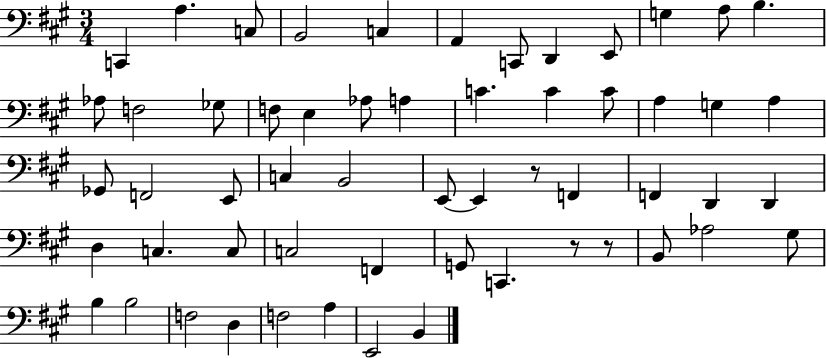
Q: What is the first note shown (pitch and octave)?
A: C2